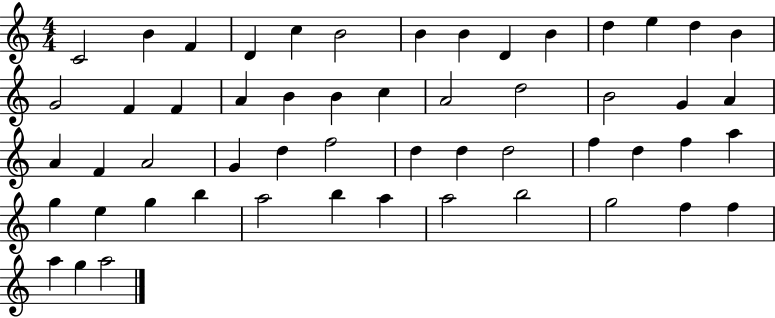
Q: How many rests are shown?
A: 0